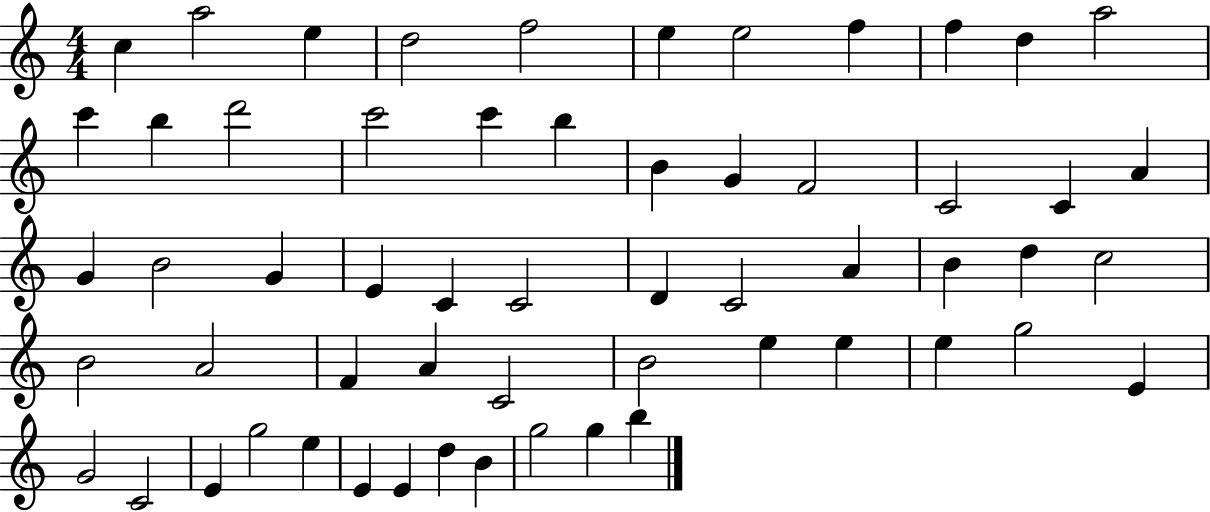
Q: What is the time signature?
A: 4/4